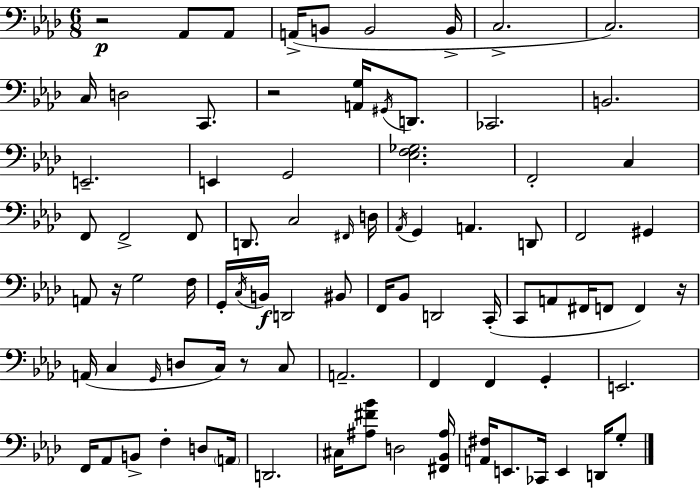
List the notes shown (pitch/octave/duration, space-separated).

R/h Ab2/e Ab2/e A2/s B2/e B2/h B2/s C3/h. C3/h. C3/s D3/h C2/e. R/h [A2,G3]/s {G#2/s} D2/e. Cb2/h. B2/h. E2/h. E2/q G2/h [Eb3,F3,Gb3]/h. F2/h C3/q F2/e F2/h F2/e D2/e. C3/h {F#2/s} D3/s {Ab2/s} G2/q A2/q. D2/e F2/h G#2/q A2/e R/s G3/h F3/s G2/s {C3/s} B2/s D2/h B#2/e F2/s Bb2/e D2/h C2/s C2/e A2/e F#2/s F2/e F2/q R/s A2/s C3/q {G2/s} D3/e C3/s R/e C3/e A2/h. F2/q F2/q G2/q E2/h. F2/s Ab2/e B2/e F3/q D3/e A2/s D2/h. C#3/s [A#3,F#4,Bb4]/e D3/h [F#2,Bb2,A#3]/s [A2,F#3]/s E2/e. Cb2/s E2/q D2/s G3/e